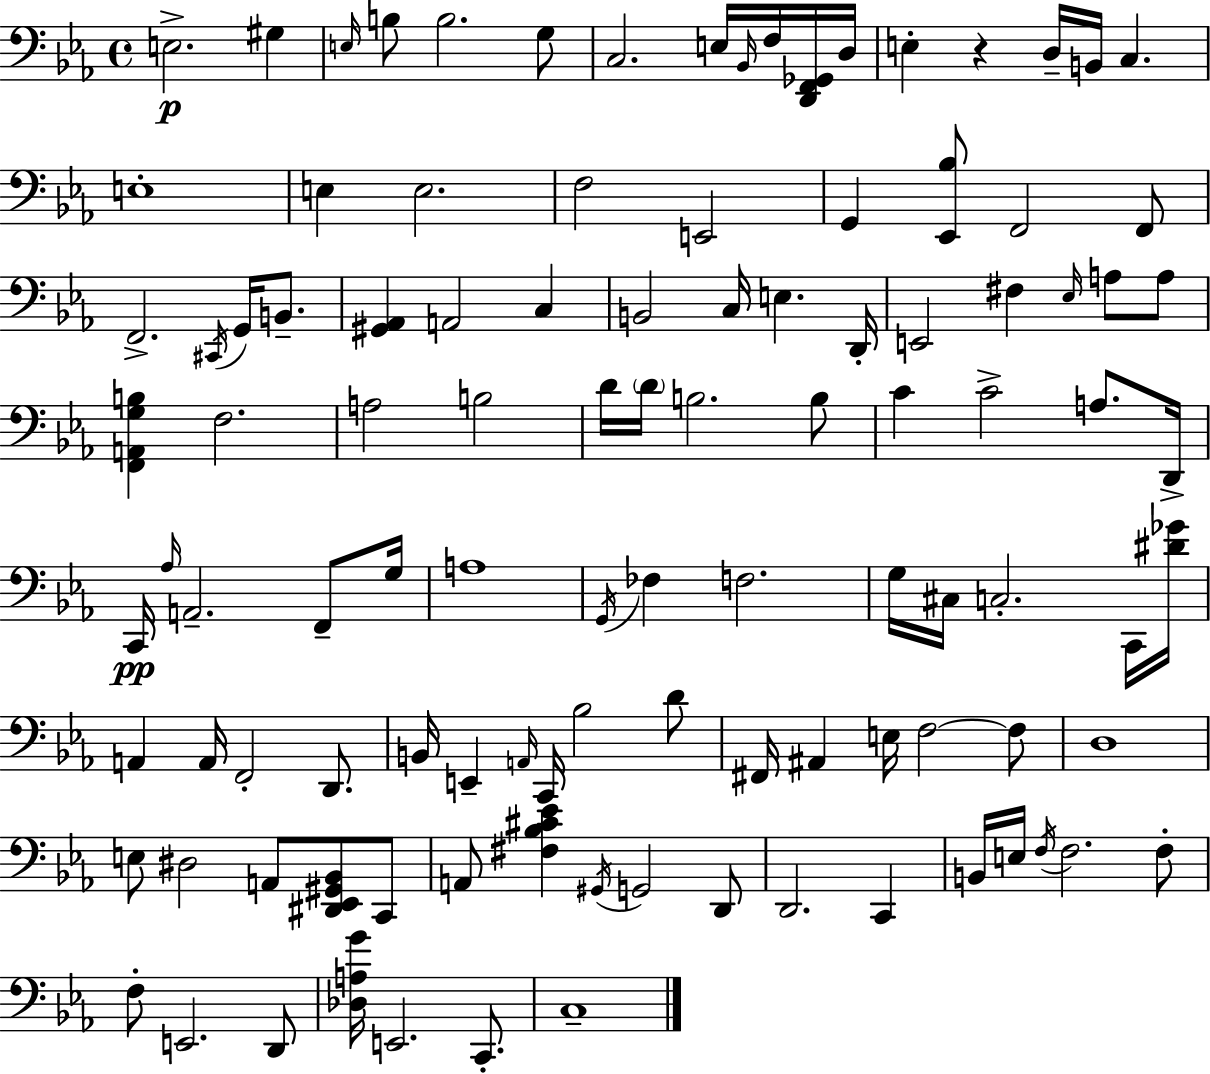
{
  \clef bass
  \time 4/4
  \defaultTimeSignature
  \key c \minor
  e2.->\p gis4 | \grace { e16 } b8 b2. g8 | c2. e16 \grace { bes,16 } f16 <d, f, ges,>16 d16 | e4-. r4 d16-- b,16 c4. | \break e1-. | e4 e2. | f2 e,2 | g,4 <ees, bes>8 f,2 f,8 | \break f,2.-> \acciaccatura { cis,16 } g,16 b,8.-- | <gis, aes,>4 a,2 c4 | b,2 c16 e4. d,16-. | e,2 fis4 \grace { ees16 } a8 a8 | \break <f, a, g b>4 f2. | a2 b2 | d'16 \parenthesize d'16 b2. b8 | c'4 c'2-> a8. d,16-> | \break c,16\pp \grace { aes16 } a,2.-- f,8-- g16 | a1 | \acciaccatura { g,16 } fes4 f2. | g16 cis16 c2.-. c,16 <dis' ges'>16 | \break a,4 a,16 f,2-. d,8. | b,16 e,4-- \grace { a,16 } c,16 bes2 d'8 | fis,16 ais,4 e16 f2~ f8 | d1 | \break e8 dis2 a,8 <dis, ees, gis, bes,>8 c,8 | a,8 <fis bes cis' ees'>4 \acciaccatura { gis,16 } g,2 d,8 | d,2. c,4 | b,16 e16 \acciaccatura { f16 } f2. f8-. | \break f8-. e,2. d,8 | <des a g'>16 e,2. c,8.-. | c1-- | \bar "|."
}